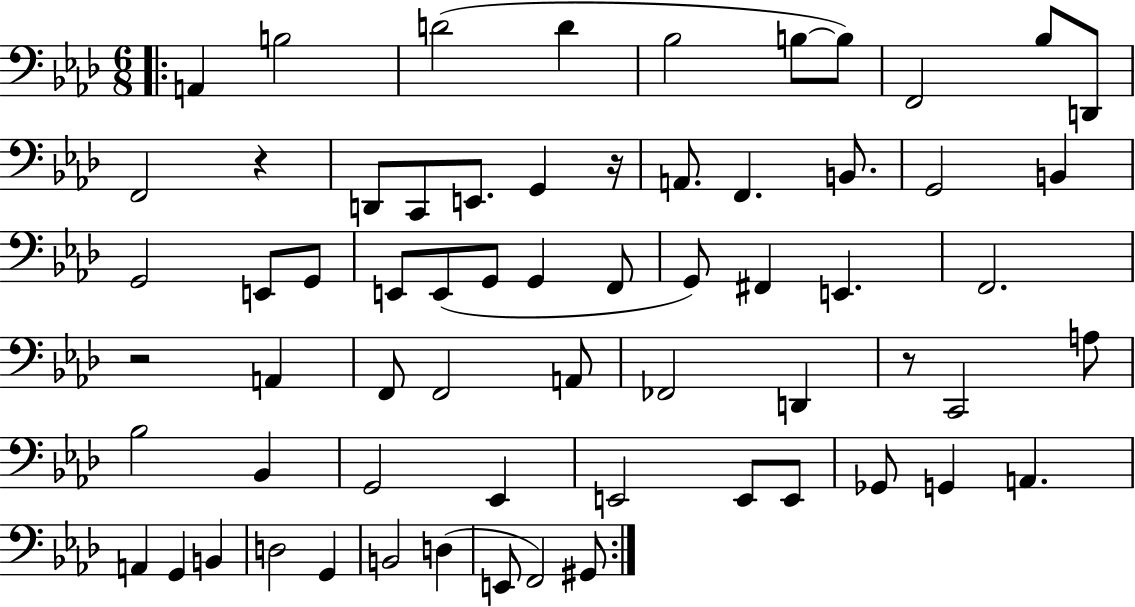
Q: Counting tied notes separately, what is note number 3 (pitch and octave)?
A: D4